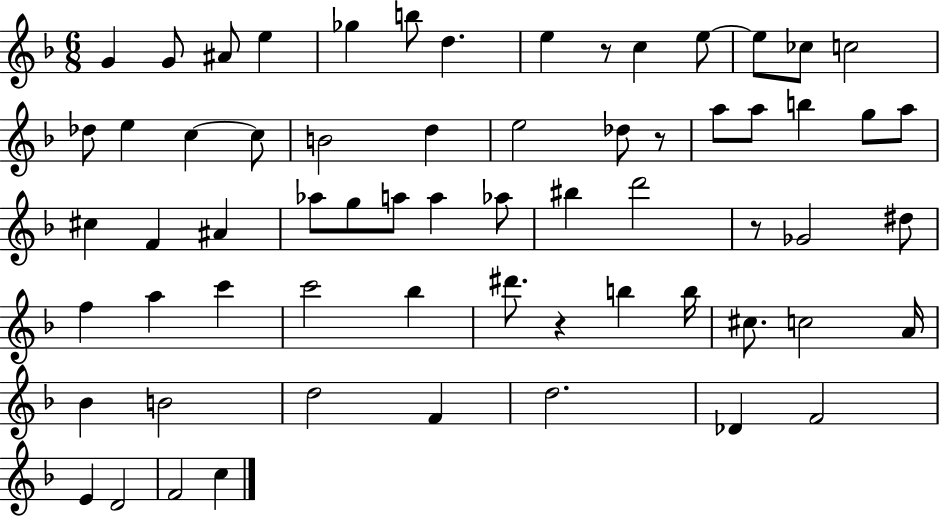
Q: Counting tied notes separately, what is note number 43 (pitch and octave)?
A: Bb5